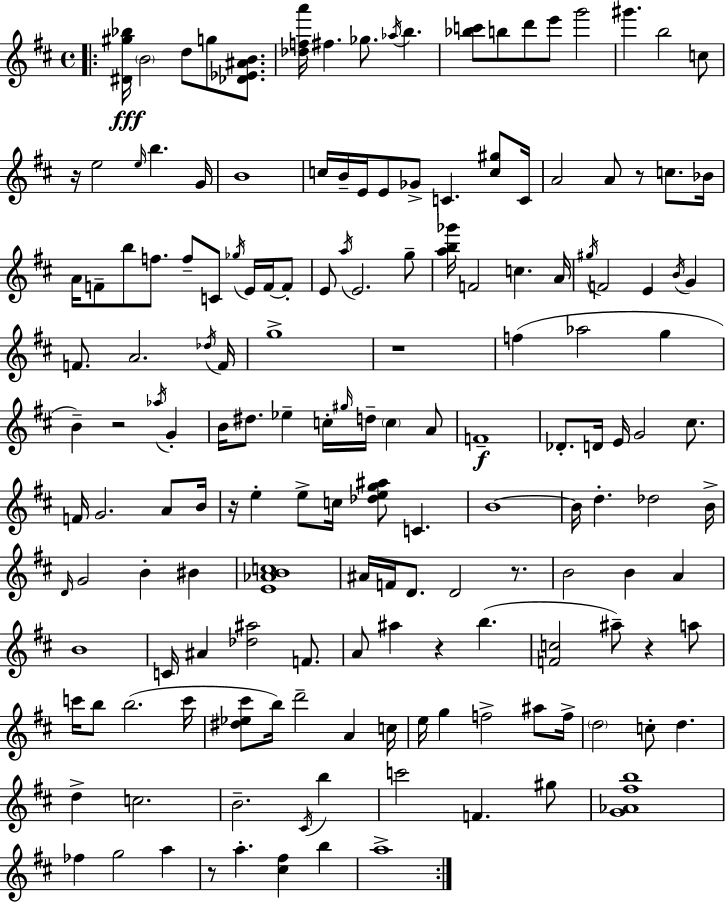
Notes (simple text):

[D#4,G#5,Bb5]/s B4/h D5/e G5/e [Db4,Eb4,A#4,B4]/e. [Db5,F5,A6]/s F#5/q. Gb5/e. {Ab5/s} B5/q. [Bb5,C6]/e B5/e D6/e E6/e G6/h G#6/q. B5/h C5/e R/s E5/h {E5/s} B5/q. G4/s B4/w C5/s B4/s E4/s E4/e Gb4/e C4/q. [C5,G#5]/e C4/s A4/h A4/e R/e C5/e. Bb4/s A4/s F4/e B5/e F5/e. F5/e C4/e {Gb5/s} E4/s F4/s F4/e E4/e {A5/s} E4/h. G5/e [A5,B5,Gb6]/s F4/h C5/q. A4/s {G#5/s} F4/h E4/q {B4/s} G4/q F4/e. A4/h. {Db5/s} F4/s G5/w R/w F5/q Ab5/h G5/q B4/q R/h {Ab5/s} G4/q B4/s D#5/e. Eb5/q C5/s {G#5/s} D5/s C5/q A4/e F4/w Db4/e. D4/s E4/s G4/h C#5/e. F4/s G4/h. A4/e B4/s R/s E5/q E5/e C5/s [Db5,E5,G5,A#5]/e C4/q. B4/w B4/s D5/q. Db5/h B4/s {D4/s} G4/h B4/q B#4/q [E4,Ab4,B4,C5]/w A#4/s F4/s D4/e. D4/h R/e. B4/h B4/q A4/q B4/w C4/s A#4/q [Db5,A#5]/h F4/e. A4/e A#5/q R/q B5/q. [F4,C5]/h A#5/e R/q A5/e C6/s B5/e B5/h. C6/s [D#5,Eb5,C#6]/e B5/s D6/h A4/q C5/s E5/s G5/q F5/h A#5/e F5/s D5/h C5/e D5/q. D5/q C5/h. B4/h. {C#4/s} B5/q C6/h F4/q. G#5/e [G4,Ab4,F#5,B5]/w Fb5/q G5/h A5/q R/e A5/q. [C#5,F#5]/q B5/q A5/w